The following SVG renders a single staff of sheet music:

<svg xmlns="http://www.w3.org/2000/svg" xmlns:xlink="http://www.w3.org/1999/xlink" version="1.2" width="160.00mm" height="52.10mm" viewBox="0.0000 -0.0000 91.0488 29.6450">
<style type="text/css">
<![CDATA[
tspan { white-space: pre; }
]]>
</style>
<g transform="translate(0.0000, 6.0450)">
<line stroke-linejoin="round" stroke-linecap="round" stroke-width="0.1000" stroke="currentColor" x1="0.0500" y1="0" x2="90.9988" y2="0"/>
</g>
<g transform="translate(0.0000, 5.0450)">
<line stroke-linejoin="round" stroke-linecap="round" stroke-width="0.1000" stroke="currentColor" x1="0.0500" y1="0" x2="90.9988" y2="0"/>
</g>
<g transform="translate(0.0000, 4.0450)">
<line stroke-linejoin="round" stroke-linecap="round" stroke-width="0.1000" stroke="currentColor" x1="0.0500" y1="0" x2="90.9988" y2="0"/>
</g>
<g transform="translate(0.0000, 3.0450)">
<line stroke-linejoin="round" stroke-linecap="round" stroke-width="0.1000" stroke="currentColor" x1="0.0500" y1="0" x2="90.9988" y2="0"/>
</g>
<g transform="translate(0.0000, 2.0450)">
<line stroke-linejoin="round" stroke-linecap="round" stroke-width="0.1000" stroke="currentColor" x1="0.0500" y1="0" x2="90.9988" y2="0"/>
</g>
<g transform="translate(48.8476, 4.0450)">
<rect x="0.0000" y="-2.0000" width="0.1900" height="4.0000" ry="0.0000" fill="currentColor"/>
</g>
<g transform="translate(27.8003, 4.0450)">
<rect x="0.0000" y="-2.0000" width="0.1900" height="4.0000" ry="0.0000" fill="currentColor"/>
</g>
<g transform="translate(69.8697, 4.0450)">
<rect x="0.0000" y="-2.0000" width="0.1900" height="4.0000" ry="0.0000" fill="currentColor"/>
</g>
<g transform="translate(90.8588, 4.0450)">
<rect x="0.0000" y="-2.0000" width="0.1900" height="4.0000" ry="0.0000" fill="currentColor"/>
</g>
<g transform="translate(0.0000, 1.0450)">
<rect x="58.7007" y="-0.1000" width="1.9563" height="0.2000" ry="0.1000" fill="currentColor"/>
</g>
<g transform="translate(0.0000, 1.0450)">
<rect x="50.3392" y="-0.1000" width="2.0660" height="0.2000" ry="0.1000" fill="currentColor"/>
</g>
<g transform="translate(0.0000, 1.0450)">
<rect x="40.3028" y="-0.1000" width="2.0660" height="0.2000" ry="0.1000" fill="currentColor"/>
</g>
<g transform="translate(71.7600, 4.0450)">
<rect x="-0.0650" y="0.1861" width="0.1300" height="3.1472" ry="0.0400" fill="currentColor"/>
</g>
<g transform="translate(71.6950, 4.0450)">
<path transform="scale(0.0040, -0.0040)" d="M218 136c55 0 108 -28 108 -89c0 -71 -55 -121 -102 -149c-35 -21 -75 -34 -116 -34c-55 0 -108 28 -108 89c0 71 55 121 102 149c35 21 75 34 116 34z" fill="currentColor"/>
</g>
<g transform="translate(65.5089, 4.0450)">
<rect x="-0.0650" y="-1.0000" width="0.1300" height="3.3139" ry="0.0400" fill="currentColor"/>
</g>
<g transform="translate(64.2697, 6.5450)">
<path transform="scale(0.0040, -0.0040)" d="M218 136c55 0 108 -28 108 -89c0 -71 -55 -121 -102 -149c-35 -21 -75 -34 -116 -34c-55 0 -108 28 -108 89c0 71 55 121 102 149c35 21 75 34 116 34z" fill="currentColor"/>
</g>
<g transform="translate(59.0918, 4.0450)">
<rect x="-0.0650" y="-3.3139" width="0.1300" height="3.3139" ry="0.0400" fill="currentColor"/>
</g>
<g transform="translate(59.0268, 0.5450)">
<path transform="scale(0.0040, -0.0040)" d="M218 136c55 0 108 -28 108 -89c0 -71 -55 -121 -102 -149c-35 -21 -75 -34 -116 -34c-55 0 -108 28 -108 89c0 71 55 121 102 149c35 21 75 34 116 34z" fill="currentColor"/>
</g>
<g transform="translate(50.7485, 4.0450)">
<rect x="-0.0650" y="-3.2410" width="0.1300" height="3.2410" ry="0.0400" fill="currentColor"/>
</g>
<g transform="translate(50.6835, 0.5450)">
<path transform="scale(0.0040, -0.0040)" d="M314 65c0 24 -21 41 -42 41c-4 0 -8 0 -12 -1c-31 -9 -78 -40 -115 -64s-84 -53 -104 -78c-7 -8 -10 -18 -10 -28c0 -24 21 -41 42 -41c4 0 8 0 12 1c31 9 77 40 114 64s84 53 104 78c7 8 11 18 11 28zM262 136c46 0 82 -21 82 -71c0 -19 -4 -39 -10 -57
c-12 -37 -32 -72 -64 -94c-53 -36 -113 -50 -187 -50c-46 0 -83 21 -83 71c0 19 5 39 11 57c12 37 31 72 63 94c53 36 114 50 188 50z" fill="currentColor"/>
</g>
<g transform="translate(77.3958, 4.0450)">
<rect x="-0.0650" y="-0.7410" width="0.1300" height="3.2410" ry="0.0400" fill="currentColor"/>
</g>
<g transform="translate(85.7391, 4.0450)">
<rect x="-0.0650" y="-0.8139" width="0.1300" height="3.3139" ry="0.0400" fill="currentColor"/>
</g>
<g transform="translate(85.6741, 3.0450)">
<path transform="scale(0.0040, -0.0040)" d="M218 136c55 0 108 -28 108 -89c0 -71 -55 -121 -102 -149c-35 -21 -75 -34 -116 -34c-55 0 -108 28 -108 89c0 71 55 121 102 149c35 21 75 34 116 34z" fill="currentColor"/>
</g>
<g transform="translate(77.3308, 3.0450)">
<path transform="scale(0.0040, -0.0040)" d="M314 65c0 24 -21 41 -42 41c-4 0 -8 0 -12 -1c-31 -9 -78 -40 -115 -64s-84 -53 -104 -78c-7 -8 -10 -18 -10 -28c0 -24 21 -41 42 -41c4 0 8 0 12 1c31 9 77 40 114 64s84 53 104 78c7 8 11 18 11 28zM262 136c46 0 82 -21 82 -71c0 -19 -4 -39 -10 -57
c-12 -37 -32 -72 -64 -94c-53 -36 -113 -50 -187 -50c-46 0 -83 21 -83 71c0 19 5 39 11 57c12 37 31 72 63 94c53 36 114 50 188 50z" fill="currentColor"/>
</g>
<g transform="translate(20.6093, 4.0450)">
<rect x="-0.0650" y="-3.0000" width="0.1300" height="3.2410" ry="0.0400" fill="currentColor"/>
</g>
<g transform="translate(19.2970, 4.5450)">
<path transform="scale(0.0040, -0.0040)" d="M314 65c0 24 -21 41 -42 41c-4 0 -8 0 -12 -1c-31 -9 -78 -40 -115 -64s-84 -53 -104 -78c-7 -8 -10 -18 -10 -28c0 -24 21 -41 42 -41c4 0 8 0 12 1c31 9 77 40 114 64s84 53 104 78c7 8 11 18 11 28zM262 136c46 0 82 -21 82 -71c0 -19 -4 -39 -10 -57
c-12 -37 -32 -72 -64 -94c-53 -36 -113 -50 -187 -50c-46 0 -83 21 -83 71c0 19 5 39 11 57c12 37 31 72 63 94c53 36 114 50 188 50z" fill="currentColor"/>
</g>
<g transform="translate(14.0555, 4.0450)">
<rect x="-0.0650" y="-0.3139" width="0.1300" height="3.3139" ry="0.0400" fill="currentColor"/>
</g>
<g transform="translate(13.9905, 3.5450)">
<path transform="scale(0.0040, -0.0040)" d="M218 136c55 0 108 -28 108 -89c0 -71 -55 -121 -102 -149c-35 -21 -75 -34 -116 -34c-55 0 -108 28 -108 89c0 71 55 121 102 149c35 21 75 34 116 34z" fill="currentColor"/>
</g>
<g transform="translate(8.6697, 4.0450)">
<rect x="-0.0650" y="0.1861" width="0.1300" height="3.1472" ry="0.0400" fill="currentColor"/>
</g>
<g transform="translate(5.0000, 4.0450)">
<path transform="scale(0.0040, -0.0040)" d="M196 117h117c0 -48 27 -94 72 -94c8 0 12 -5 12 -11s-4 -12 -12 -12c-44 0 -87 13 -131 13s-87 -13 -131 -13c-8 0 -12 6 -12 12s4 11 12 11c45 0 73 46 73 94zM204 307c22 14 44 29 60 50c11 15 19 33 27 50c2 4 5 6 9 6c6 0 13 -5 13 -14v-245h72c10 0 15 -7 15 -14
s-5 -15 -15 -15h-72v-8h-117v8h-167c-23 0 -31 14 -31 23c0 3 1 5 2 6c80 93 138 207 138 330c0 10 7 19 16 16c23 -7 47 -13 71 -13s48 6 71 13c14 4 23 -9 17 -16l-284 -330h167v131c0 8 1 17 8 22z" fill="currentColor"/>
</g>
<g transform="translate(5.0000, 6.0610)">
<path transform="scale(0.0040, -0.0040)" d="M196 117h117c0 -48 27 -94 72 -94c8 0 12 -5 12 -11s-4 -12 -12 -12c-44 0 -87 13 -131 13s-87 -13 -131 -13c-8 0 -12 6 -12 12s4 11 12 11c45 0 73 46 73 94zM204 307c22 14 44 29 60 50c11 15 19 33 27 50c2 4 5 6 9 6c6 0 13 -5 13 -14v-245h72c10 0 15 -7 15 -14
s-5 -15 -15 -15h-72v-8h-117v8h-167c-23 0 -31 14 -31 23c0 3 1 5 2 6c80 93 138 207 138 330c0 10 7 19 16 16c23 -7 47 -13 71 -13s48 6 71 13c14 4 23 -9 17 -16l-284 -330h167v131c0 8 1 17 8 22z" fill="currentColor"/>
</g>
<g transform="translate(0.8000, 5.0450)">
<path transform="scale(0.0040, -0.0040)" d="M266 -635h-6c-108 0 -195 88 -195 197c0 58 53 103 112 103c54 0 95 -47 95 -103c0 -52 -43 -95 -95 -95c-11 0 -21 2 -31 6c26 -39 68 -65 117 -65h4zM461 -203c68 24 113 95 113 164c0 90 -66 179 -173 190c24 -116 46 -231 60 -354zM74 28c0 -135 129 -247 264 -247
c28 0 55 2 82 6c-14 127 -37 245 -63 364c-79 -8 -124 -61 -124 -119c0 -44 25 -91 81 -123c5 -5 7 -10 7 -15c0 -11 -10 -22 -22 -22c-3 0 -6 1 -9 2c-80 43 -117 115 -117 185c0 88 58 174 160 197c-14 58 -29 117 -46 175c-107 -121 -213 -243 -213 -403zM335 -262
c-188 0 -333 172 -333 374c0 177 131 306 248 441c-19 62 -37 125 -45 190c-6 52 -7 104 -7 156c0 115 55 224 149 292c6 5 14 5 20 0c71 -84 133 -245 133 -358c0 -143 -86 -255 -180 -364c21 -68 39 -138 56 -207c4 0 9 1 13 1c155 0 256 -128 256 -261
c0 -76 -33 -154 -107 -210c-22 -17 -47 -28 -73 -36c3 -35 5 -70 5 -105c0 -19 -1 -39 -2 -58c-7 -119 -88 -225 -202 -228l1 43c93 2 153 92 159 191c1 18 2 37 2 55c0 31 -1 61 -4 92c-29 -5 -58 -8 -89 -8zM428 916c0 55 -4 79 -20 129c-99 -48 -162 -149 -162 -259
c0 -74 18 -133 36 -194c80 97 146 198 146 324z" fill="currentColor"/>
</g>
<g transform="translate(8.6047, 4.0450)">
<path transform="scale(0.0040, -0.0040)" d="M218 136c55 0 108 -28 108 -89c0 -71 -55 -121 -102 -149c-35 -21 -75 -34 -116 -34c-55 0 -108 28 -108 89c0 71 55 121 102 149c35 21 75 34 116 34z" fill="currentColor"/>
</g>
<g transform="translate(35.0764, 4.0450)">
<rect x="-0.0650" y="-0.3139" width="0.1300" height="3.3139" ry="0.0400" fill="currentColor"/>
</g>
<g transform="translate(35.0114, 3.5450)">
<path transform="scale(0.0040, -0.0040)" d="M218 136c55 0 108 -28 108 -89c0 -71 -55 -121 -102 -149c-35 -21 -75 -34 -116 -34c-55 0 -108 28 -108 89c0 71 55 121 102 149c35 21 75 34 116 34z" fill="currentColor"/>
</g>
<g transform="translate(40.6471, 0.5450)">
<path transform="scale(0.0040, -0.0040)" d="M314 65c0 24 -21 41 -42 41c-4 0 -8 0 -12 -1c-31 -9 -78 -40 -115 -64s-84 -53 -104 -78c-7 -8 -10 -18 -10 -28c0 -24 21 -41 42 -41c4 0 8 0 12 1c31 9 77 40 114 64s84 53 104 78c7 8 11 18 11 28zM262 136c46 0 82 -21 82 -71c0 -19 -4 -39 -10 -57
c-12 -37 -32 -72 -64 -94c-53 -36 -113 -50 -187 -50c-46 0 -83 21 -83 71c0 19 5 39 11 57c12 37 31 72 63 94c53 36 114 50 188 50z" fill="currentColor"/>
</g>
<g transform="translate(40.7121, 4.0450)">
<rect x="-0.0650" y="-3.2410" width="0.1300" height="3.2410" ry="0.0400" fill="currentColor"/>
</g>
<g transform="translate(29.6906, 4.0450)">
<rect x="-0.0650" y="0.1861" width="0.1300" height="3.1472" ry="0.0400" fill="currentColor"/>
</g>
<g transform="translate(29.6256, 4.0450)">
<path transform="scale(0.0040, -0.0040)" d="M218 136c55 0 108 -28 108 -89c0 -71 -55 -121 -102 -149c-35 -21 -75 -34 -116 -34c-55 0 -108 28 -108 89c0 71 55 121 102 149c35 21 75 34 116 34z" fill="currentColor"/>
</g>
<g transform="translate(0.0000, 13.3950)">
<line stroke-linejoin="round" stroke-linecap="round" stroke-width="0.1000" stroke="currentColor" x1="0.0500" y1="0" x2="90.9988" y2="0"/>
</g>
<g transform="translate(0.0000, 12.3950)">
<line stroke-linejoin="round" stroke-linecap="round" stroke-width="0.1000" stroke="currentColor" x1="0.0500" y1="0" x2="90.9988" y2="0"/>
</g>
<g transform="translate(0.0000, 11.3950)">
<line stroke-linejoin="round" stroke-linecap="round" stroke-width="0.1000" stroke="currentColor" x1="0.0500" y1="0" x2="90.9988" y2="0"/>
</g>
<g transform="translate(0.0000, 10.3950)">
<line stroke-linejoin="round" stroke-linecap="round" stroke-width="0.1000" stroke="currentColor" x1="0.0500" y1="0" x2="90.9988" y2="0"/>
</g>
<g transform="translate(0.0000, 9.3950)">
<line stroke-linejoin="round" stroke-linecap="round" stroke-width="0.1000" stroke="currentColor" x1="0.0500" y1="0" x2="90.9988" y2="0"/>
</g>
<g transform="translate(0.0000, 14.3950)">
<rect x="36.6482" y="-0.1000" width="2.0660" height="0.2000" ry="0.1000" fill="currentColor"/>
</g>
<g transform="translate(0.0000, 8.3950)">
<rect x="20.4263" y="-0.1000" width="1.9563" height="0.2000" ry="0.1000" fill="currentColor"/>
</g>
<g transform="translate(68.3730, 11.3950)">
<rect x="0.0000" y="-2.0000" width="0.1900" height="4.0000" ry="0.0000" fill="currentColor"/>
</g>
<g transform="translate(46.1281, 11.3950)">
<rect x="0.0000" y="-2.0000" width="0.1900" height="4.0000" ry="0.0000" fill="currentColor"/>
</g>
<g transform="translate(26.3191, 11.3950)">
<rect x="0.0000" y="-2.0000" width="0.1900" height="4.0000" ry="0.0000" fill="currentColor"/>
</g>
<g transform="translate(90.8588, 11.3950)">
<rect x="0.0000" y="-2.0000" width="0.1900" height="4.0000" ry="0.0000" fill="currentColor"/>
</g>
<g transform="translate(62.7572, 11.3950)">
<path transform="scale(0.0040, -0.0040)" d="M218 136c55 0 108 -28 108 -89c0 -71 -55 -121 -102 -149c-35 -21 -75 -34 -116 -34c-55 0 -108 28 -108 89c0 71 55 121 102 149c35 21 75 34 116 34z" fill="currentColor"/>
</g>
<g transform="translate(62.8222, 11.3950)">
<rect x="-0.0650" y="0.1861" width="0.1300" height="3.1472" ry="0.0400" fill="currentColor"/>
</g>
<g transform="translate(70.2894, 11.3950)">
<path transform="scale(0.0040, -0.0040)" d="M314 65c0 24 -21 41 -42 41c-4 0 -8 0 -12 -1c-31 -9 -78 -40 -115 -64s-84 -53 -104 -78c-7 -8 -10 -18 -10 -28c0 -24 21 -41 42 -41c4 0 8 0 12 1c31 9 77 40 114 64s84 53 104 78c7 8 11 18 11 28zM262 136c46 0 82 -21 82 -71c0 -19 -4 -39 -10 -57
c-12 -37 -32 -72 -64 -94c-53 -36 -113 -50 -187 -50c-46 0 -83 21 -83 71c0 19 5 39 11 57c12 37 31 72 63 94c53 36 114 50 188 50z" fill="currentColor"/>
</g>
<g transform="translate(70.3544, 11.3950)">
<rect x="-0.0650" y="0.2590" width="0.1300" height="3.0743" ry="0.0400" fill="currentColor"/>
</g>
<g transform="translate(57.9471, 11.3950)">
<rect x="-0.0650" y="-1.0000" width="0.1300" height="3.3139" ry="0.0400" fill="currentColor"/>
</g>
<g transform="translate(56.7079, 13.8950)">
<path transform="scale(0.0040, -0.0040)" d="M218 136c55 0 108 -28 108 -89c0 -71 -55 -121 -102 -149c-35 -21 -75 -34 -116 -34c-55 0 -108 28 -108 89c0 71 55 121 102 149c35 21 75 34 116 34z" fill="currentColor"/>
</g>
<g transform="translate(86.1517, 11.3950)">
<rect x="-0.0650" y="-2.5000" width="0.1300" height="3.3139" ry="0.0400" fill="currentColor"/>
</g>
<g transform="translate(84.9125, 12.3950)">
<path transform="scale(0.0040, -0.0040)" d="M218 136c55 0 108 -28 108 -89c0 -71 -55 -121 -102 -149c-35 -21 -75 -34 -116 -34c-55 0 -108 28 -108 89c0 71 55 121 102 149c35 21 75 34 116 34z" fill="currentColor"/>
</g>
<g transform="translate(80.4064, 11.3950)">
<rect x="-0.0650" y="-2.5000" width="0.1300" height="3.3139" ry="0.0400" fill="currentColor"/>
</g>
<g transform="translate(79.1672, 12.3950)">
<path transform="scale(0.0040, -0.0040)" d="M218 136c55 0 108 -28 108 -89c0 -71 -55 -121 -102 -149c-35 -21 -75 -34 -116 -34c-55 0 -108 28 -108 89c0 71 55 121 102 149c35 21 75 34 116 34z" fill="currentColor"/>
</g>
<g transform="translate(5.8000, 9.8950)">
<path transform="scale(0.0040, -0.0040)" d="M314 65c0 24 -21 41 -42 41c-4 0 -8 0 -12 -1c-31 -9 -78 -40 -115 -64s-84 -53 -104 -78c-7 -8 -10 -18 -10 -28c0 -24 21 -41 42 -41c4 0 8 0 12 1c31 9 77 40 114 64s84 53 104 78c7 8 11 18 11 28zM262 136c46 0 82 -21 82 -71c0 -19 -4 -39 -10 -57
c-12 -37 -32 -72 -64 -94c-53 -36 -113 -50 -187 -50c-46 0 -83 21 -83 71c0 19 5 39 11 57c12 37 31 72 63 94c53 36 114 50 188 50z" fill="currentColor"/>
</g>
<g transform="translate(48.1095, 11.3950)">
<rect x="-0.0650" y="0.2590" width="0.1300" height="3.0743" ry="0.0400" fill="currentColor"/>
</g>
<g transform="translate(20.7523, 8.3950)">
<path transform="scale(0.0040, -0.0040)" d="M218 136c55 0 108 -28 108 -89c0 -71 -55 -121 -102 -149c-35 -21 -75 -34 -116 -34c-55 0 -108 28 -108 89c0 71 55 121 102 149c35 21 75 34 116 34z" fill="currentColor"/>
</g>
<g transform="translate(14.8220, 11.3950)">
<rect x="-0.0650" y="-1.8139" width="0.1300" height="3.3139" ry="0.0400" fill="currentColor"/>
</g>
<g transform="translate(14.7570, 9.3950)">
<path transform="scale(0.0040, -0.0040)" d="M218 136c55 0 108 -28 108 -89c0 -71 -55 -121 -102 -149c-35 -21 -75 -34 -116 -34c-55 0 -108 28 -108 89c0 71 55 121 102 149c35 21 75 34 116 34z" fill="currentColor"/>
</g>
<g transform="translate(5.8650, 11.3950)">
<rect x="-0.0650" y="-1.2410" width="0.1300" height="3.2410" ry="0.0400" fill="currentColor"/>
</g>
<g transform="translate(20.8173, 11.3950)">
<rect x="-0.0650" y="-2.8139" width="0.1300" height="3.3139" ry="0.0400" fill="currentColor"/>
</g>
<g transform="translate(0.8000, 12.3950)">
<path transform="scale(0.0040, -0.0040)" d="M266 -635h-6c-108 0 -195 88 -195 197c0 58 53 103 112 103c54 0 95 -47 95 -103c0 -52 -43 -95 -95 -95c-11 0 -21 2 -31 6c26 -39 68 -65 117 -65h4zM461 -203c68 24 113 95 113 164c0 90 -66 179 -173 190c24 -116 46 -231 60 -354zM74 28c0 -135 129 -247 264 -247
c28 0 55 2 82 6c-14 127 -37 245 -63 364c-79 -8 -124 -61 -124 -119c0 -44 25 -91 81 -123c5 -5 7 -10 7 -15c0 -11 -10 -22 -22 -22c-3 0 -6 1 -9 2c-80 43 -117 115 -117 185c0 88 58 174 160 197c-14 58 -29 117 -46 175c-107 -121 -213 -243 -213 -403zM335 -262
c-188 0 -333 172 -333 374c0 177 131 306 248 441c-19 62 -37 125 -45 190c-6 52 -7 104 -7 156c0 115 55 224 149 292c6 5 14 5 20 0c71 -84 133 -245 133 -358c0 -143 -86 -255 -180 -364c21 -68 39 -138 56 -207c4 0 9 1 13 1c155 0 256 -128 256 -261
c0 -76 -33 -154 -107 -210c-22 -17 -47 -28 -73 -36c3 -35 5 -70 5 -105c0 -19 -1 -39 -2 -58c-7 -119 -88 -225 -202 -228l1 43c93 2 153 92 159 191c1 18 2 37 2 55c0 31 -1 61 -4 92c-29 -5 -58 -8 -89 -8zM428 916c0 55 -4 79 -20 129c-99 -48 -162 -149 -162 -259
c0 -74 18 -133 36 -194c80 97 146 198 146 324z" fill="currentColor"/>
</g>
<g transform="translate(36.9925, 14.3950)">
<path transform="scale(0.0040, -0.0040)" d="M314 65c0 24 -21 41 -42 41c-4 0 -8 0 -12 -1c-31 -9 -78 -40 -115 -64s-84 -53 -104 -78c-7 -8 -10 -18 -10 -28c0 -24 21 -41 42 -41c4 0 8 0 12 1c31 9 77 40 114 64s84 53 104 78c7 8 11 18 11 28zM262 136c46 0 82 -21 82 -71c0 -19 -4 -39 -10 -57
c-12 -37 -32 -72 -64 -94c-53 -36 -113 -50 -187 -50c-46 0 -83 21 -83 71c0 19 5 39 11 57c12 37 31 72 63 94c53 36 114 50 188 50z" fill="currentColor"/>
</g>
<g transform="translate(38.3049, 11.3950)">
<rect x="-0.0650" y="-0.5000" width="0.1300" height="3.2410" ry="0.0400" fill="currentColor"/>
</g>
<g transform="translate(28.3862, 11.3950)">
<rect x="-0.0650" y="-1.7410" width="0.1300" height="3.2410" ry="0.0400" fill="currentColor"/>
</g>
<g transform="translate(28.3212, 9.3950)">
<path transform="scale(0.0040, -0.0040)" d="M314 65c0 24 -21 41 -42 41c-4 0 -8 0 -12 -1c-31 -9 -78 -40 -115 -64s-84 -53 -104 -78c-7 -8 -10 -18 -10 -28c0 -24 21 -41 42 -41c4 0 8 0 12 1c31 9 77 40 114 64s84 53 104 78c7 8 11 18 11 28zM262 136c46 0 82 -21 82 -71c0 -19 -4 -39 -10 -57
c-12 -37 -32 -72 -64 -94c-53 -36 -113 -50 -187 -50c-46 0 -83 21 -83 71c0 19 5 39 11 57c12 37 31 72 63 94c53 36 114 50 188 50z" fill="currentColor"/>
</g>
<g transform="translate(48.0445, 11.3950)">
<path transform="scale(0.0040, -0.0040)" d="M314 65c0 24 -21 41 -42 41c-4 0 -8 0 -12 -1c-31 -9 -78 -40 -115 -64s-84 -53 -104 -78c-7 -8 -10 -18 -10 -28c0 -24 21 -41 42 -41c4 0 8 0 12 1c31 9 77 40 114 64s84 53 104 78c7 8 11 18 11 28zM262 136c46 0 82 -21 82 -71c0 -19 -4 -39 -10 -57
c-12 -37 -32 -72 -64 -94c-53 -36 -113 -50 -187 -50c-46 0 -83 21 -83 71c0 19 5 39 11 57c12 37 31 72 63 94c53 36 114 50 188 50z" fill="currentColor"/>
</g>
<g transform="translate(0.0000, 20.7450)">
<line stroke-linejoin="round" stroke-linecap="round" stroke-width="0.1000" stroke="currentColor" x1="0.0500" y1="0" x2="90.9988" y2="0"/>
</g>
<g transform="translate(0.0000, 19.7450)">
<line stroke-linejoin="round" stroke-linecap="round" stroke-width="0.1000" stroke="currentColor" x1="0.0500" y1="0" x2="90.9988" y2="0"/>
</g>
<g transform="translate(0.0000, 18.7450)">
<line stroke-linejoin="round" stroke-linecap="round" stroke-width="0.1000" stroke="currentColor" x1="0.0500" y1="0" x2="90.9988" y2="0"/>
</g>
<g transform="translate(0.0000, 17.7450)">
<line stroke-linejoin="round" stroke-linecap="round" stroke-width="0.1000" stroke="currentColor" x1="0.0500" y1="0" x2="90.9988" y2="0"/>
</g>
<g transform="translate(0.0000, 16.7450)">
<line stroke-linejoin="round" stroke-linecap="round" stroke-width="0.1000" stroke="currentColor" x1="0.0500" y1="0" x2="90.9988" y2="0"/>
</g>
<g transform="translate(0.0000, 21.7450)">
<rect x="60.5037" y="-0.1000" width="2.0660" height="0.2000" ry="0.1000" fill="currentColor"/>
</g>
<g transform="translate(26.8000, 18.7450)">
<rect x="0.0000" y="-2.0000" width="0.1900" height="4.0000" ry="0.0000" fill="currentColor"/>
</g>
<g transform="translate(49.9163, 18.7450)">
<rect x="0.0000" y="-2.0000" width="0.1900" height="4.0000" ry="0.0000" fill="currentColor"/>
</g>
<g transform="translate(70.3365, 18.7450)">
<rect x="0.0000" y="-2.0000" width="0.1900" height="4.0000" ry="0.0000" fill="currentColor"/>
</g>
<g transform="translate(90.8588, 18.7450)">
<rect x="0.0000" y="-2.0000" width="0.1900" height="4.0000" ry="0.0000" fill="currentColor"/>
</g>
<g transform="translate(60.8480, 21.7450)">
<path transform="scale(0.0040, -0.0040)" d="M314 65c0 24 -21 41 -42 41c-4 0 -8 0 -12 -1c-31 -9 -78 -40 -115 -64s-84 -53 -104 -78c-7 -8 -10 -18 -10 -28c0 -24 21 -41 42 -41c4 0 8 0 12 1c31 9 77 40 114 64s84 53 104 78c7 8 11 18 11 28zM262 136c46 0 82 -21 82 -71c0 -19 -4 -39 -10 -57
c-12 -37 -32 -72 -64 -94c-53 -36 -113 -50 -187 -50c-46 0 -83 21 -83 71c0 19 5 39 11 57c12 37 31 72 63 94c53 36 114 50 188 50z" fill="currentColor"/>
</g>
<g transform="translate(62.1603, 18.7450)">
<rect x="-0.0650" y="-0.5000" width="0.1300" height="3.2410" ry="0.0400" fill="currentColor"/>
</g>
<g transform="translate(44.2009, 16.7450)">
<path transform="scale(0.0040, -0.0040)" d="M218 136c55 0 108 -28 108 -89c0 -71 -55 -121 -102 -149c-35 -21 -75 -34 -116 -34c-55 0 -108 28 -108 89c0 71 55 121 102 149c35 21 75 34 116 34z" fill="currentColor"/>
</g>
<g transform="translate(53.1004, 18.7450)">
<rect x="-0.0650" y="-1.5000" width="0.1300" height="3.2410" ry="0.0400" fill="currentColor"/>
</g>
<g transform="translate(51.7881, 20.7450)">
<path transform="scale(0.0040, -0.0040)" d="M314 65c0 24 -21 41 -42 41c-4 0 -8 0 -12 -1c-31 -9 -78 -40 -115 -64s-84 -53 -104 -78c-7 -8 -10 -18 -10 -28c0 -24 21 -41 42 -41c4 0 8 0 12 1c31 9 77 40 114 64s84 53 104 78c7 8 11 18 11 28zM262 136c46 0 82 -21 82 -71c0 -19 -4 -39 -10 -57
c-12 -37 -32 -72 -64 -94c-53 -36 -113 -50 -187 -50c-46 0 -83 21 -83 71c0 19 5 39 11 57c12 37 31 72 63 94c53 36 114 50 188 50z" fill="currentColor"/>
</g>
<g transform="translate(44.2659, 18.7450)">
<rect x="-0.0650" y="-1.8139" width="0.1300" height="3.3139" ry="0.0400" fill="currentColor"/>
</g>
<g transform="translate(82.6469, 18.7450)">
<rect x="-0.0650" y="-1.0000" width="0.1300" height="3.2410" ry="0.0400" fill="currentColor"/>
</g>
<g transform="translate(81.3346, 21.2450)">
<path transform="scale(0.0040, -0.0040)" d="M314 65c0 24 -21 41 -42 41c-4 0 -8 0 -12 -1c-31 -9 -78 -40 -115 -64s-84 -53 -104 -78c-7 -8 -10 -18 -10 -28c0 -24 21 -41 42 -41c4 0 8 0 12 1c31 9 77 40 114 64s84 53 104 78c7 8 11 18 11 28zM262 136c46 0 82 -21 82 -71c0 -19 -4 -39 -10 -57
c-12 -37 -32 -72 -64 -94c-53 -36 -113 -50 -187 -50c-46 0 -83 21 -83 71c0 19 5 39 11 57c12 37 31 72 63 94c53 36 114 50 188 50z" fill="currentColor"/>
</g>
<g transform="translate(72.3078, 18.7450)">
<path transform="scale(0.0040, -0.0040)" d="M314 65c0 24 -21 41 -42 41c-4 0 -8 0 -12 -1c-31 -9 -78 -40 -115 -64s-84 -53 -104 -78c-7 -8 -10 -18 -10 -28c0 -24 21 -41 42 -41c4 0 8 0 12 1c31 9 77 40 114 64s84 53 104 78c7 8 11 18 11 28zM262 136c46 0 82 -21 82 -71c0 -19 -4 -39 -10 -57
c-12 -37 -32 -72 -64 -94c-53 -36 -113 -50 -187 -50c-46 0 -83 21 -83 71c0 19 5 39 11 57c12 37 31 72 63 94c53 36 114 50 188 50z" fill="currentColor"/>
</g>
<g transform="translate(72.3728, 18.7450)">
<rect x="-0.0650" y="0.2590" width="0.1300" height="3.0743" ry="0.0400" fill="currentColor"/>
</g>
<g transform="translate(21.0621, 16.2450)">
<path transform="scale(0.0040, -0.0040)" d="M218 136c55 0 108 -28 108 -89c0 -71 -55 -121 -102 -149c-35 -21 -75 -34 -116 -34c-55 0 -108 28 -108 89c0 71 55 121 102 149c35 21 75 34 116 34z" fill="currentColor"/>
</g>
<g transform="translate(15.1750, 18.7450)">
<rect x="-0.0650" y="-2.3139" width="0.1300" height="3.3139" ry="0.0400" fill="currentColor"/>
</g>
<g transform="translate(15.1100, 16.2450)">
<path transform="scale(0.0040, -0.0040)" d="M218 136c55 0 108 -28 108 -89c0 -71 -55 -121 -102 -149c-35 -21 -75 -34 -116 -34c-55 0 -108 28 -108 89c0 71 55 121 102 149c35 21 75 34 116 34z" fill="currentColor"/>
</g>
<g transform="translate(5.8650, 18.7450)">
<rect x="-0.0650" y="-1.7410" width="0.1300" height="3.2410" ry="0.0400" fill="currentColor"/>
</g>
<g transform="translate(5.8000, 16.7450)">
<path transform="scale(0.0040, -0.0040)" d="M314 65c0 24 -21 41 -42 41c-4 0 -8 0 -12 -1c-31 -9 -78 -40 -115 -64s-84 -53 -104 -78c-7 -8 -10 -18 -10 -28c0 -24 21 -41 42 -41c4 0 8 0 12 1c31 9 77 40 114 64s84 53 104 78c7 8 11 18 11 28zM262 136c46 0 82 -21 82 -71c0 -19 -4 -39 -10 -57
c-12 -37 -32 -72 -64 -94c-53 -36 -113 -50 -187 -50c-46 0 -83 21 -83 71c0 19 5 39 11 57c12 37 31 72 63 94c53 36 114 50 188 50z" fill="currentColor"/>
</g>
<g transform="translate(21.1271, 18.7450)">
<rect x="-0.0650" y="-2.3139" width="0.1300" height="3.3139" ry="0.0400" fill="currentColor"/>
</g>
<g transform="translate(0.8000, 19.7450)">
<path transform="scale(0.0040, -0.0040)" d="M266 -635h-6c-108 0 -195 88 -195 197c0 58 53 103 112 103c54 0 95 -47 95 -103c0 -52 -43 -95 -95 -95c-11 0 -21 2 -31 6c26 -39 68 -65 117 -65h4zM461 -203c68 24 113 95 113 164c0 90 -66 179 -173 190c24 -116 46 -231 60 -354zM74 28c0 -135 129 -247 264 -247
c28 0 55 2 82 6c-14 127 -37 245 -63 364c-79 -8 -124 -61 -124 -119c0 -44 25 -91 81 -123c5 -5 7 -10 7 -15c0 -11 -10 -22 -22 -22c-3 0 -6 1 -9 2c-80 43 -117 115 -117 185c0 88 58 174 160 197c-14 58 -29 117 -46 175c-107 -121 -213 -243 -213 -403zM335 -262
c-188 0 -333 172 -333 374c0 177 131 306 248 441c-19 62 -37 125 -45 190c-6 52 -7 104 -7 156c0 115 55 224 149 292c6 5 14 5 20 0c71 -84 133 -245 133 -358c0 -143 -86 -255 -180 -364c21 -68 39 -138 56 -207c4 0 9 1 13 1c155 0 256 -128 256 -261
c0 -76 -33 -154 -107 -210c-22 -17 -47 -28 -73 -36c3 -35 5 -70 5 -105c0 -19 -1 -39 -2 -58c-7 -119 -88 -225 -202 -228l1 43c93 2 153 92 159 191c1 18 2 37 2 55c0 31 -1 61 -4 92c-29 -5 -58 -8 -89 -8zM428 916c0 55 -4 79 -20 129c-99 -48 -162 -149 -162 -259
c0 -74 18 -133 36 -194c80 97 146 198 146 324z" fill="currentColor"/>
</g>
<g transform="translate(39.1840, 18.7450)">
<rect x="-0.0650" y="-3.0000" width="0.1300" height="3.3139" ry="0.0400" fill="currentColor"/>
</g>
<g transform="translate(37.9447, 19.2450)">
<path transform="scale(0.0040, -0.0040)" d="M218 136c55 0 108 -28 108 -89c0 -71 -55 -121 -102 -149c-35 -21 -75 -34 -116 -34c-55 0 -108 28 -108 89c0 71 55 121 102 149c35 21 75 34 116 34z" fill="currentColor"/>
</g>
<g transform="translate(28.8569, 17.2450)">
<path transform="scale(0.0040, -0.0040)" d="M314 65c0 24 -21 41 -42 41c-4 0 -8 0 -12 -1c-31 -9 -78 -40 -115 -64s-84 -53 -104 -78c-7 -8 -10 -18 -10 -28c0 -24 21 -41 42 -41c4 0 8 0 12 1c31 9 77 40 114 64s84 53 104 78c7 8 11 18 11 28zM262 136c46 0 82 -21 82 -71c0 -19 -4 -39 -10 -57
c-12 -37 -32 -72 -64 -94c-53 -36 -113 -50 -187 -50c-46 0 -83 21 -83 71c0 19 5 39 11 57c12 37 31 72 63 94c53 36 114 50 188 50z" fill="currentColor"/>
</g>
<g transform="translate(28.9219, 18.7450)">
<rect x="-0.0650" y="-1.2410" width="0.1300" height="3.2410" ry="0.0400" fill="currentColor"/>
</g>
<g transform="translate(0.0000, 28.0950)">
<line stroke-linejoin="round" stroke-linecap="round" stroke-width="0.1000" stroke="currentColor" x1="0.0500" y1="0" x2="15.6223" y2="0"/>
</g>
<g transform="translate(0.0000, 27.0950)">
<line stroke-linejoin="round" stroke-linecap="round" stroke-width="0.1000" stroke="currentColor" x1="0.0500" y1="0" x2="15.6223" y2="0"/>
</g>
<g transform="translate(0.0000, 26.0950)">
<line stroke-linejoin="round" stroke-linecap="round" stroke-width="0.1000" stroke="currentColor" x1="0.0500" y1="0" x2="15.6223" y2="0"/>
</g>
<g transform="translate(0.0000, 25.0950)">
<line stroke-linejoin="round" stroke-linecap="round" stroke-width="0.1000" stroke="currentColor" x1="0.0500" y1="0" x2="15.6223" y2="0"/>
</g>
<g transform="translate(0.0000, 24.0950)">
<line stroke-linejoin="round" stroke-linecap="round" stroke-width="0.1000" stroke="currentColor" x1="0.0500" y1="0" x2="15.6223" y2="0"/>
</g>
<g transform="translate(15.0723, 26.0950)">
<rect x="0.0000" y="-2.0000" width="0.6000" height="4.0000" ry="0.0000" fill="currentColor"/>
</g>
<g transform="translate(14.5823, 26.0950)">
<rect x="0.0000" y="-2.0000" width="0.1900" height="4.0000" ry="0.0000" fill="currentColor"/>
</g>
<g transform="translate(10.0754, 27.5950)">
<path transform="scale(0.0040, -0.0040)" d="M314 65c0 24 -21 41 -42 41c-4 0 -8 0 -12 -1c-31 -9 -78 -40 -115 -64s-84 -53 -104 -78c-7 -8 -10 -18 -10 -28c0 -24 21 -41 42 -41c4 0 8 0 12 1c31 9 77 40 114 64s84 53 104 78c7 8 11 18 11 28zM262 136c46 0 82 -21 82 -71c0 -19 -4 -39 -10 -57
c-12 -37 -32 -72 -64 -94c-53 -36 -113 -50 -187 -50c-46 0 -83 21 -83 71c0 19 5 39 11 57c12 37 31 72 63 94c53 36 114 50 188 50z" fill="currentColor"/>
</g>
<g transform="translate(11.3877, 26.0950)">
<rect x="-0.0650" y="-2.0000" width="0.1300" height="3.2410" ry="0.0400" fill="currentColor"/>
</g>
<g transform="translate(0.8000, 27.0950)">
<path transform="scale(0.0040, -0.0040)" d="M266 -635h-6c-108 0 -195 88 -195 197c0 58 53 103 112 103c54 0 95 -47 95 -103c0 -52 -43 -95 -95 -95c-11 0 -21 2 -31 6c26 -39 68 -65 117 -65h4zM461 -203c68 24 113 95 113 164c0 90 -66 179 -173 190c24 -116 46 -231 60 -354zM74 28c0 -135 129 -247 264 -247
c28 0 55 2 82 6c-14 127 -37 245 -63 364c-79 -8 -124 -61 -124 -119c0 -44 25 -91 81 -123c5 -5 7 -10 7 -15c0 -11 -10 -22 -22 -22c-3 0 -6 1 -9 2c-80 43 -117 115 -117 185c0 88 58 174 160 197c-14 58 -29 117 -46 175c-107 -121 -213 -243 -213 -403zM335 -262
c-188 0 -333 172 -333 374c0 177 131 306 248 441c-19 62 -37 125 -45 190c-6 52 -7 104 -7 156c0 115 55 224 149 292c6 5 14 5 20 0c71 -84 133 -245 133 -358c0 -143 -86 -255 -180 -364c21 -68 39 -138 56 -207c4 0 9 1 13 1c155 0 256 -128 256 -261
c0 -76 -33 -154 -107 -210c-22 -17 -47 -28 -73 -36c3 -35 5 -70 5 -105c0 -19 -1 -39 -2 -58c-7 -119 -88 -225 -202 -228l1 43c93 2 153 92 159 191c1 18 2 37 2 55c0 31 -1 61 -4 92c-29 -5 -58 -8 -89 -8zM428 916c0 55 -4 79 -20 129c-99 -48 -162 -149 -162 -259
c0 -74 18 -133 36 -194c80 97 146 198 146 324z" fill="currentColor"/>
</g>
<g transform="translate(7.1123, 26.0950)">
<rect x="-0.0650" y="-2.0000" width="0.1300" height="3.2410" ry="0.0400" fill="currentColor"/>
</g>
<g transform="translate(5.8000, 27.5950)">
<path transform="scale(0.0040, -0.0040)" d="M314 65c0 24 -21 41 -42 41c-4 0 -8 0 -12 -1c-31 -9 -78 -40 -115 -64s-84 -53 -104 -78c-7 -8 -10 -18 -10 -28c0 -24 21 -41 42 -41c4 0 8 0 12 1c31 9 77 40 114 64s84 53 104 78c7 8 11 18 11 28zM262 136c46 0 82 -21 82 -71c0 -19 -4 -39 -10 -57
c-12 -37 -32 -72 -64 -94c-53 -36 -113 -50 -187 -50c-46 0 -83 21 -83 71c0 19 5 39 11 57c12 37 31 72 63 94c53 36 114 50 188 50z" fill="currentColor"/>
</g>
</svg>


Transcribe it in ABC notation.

X:1
T:
M:4/4
L:1/8
K:C
B2 c2 A4 | B2 c2 b4 | b4 b2 D2 | B2 d4 d2 |
e4 f2 a2 | f4 C4 | B4 D2 B2 | B4 G2 G2 |
f4 g2 g2 | e4 A2 f2 | E4 C4 | B4 D4 |
F4 F4 |]